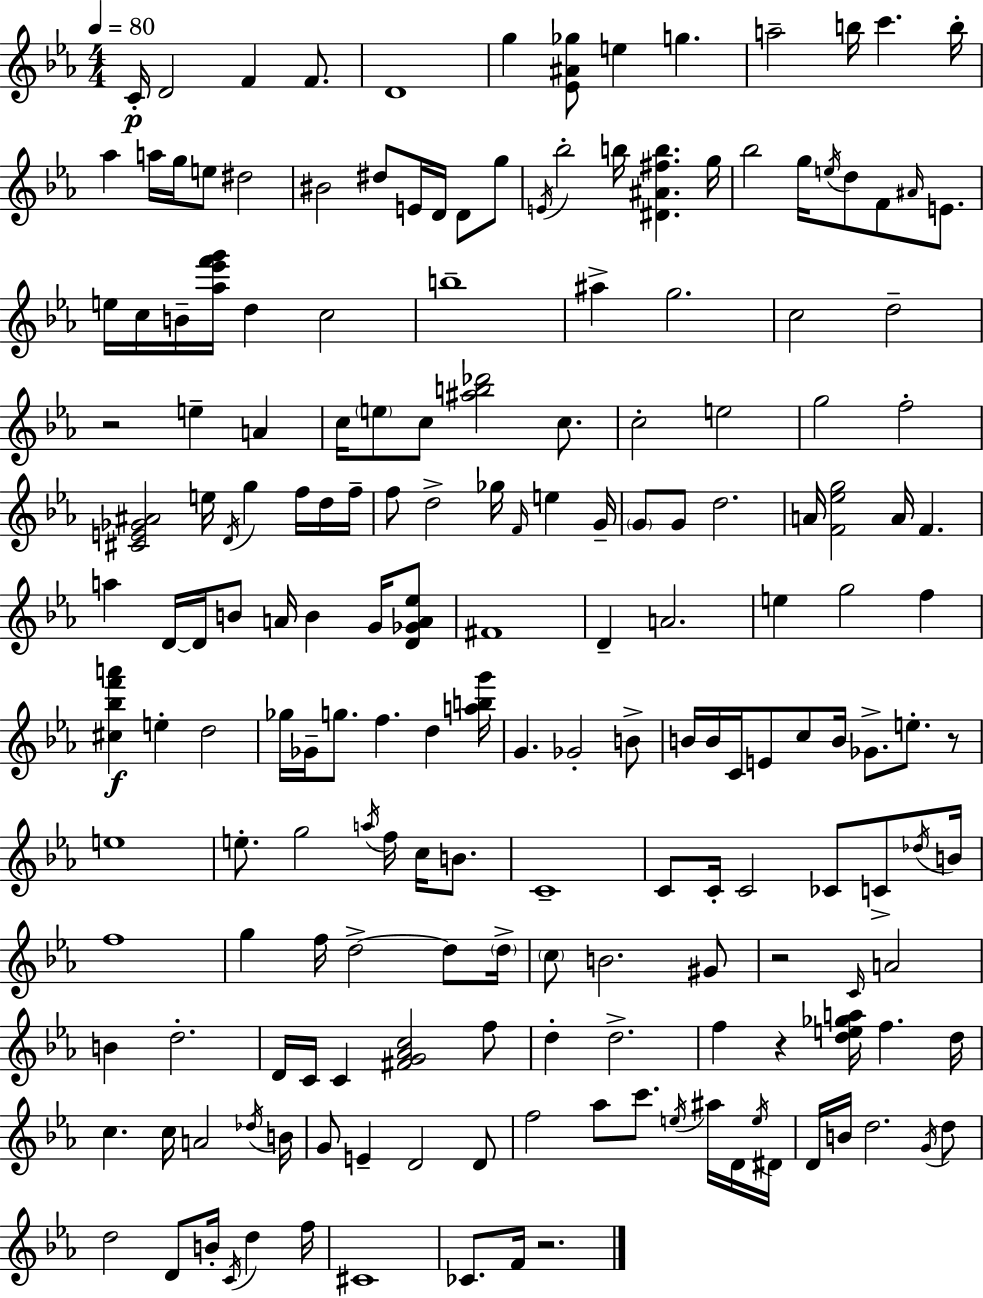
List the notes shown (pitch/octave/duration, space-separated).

C4/s D4/h F4/q F4/e. D4/w G5/q [Eb4,A#4,Gb5]/e E5/q G5/q. A5/h B5/s C6/q. B5/s Ab5/q A5/s G5/s E5/e D#5/h B#4/h D#5/e E4/s D4/s D4/e G5/e {E4/s} Bb5/h B5/s [D#4,A#4,F#5,B5]/q. G5/s Bb5/h G5/s {E5/s} D5/e F4/e {A#4/s} E4/e. E5/s C5/s B4/s [Ab5,Eb6,F6,G6]/s D5/q C5/h B5/w A#5/q G5/h. C5/h D5/h R/h E5/q A4/q C5/s E5/e C5/e [A#5,B5,Db6]/h C5/e. C5/h E5/h G5/h F5/h [C#4,E4,Gb4,A#4]/h E5/s {D4/s} G5/q F5/s D5/s F5/s F5/e D5/h Gb5/s {F4/s} E5/q G4/s G4/e G4/e D5/h. A4/s [F4,Eb5,G5]/h A4/s F4/q. A5/q D4/s D4/s B4/e A4/s B4/q G4/s [D4,Gb4,A4,Eb5]/e F#4/w D4/q A4/h. E5/q G5/h F5/q [C#5,Bb5,F6,A6]/q E5/q D5/h Gb5/s Gb4/s G5/e. F5/q. D5/q [A5,B5,G6]/s G4/q. Gb4/h B4/e B4/s B4/s C4/s E4/e C5/e B4/s Gb4/e. E5/e. R/e E5/w E5/e. G5/h {A5/s} F5/s C5/s B4/e. C4/w C4/e C4/s C4/h Cb4/e C4/e {Db5/s} B4/s F5/w G5/q F5/s D5/h D5/e D5/s C5/e B4/h. G#4/e R/h {C4/s} A4/h B4/q D5/h. D4/s C4/s C4/q [F#4,G4,Ab4,C5]/h F5/e D5/q D5/h. F5/q R/q [D5,E5,Gb5,A5]/s F5/q. D5/s C5/q. C5/s A4/h {Db5/s} B4/s G4/e E4/q D4/h D4/e F5/h Ab5/e C6/e. {E5/s} A#5/s D4/s {E5/s} D#4/s D4/s B4/s D5/h. {G4/s} D5/e D5/h D4/e B4/s {C4/s} D5/q F5/s C#4/w Cb4/e. F4/s R/h.